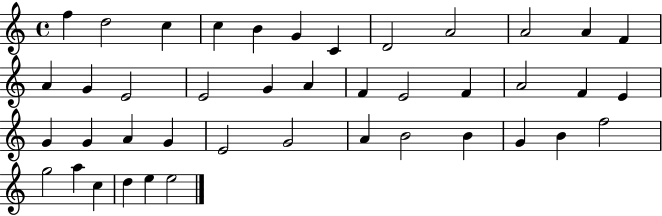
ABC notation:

X:1
T:
M:C
L:1/8
K:C
f2 d4 c2 | c2 B2 G2 C2 | D4 A4 | A4 A2 F2 |
A2 G2 E4 | E4 G2 A2 | F2 E4 F2 | A4 F2 E2 |
G2 G2 A2 G2 | E4 G4 | A2 B4 B2 | G2 B2 f4 |
g4 a2 c2 | d2 e2 e4 |]